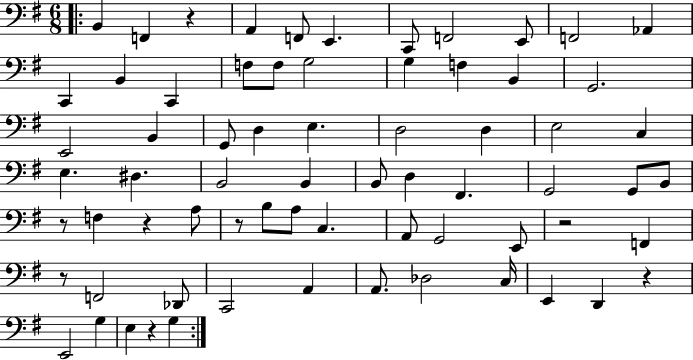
X:1
T:
M:6/8
L:1/8
K:G clef=bass
|: B,,2 =F,,2 z2 | A,,2 =F,, E,,3 | C,, =F,,4 E,, | =F,,4 _A,,2 |
C,,2 B,,2 C,,2 | =F, =F, G,4 | G,2 =F,2 B,,2 | G,,6 |
E,,4 B,,2 | G,, D,2 E,3 | D,4 D,2 | E,4 C,2 |
E,3 ^D,3 | B,,4 B,,2 | B,, D,2 F,,3 | G,,4 G,, B,, |
z =F,2 z2 A, | z B, A, C,3 | A,, G,,4 E,, | z4 =F,,2 |
z =F,,4 _D,, | C,,4 A,,2 | A,,3/2 _D,4 C,/2 | E,,2 D,,2 z2 |
E,,4 G,2 | E,2 z2 G,2 :|